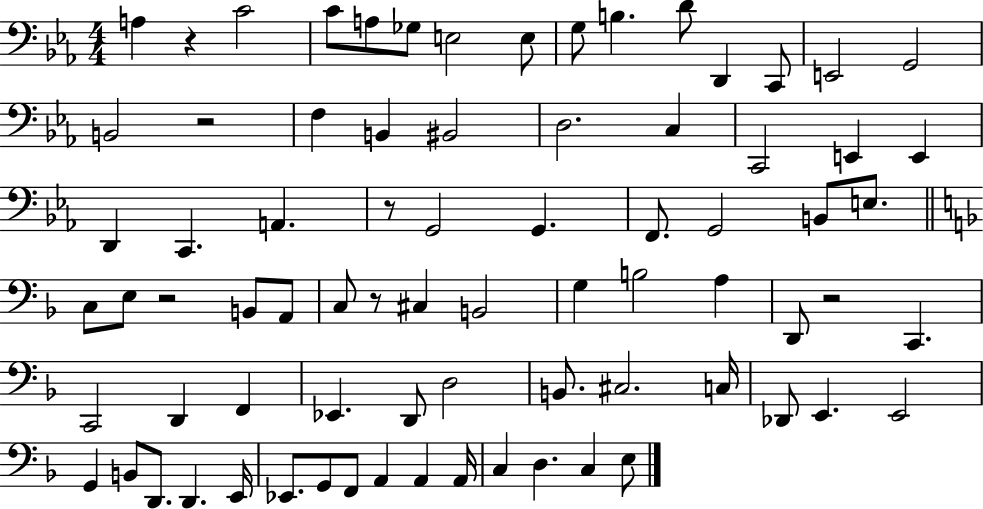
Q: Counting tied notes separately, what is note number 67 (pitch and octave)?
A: A2